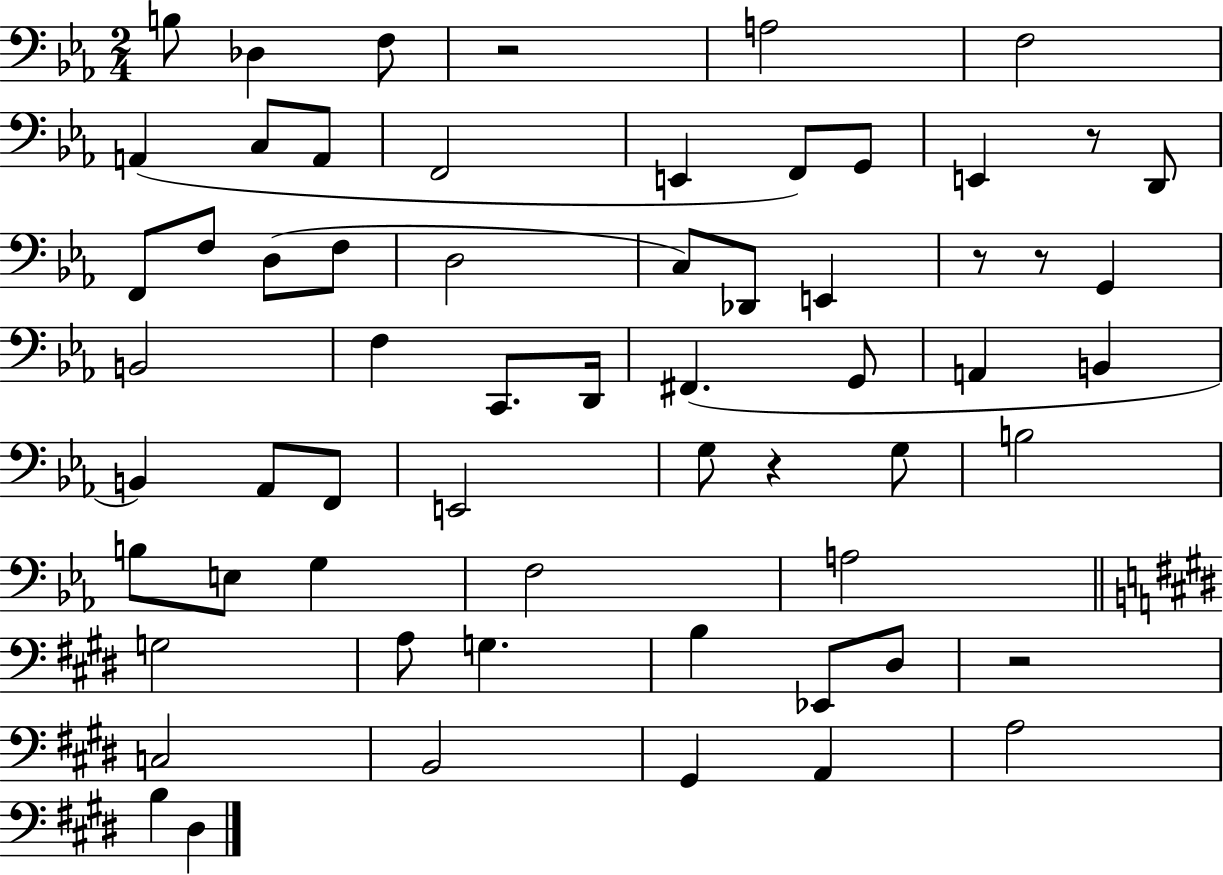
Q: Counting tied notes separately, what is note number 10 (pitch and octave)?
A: E2